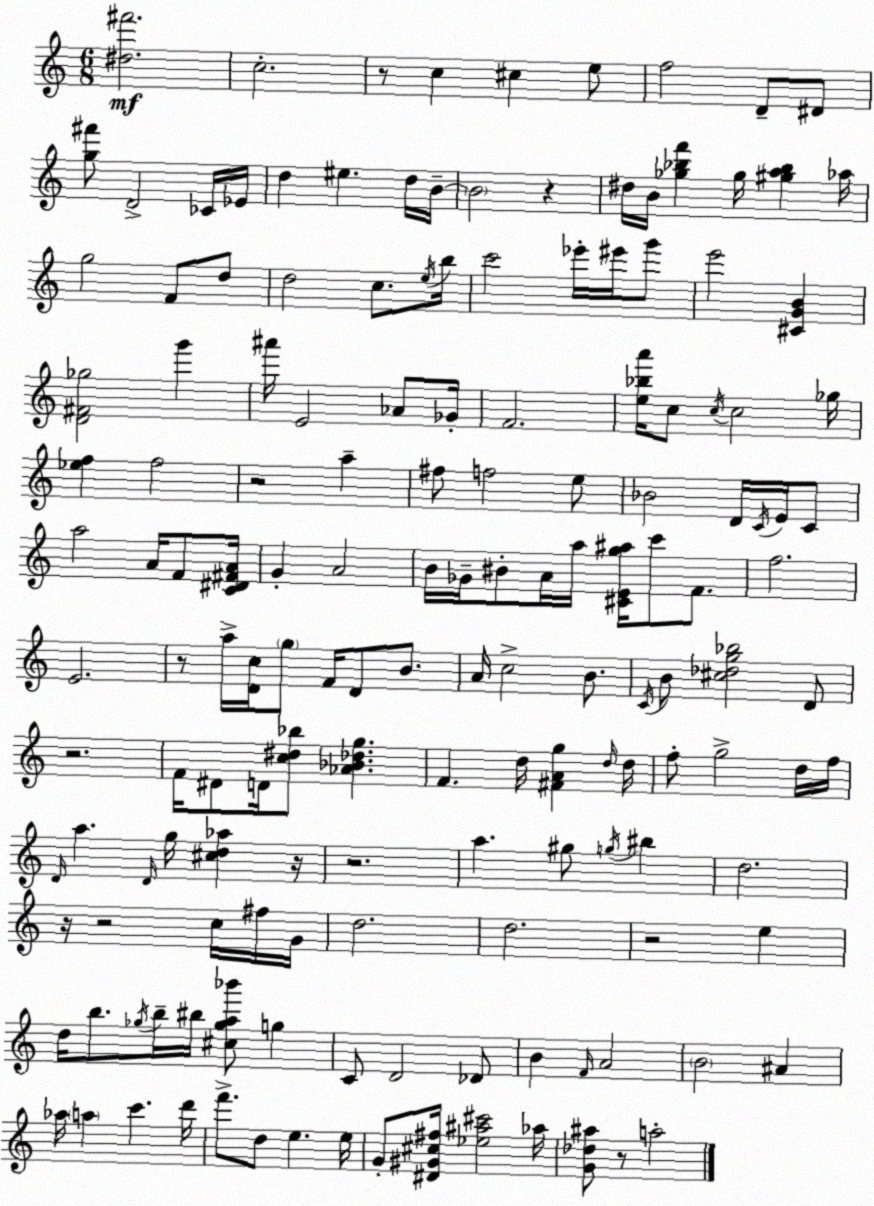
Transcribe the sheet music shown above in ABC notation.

X:1
T:
M:6/8
L:1/8
K:C
!mf![^d^f']6 | .c6 | z c2 ^c2 e | f4 !tenuto!D ^D |
[g^f'] !accent!D4 _C/2 _E/2 | d2 ^e3 d/2 !tenuto!B/2- | B4 z2 | ^d/2 B/2 [_g_bf']2 _g/2 [^ga_b]2 _a/2 |
g4 F d | d4 c3/2 {/e/2} b/2 | c'4 ._e'/2 ^e'/2 g' | e'4 [^CGB]2 |
[D^F_g]4 =g'2 | ^a'/2 E4 _A ._G/2 | F6 | [e_ba']/2 c {/c/2} c4 _g/2 |
[_ef]2 f4 | z4 !tenuto!a2 | ^f =f4 e | _B4 D/2 {/C/2} E/2 C |
a4 A/2 F [C^D^FA]/2 | .G2 A4 | B/2 !tenuto!_G/2 .^B A/2 a/2 [^CE=g^a]/2 =c' F3/2 | f6 |
E6 | z !accent!a/2 [Dc]/2 g F/2 D B3/2 | A/2 !accent!c4 B3/2 | {/C/2} B [^c_dg_b]4 =D |
z6 | F/2 ^D =D/2 [c^d_b] [_A_B_dg]3 | F3 d/2 [^FAg]2 {d/2} d/2 | .f !accent!g4 d/2 f/2 |
{D/2} a3 {D/2} g/2 [^cd_a]2 z/2 | z6 | a3 ^g {/=g/2} ^b2 | d6 |
z/2 z4 c/2 ^f/2 G/2 | d6 | d6 | z4 e2 |
d/2 b3/2 {/_g/2} !tenuto!b/2 ^b/2 [^c_ga_b'] =g2 | C D4 _D | B2 {F/2} A4 | B4 ^A2 |
_a/2 =a2 c'3 d'/2 | !accent!f'3/2 d e3 e/2 | .G [^D^G^c^f]/2 [_e^a^c']4 _a/2 | [G_d^a] z .=a4 |]